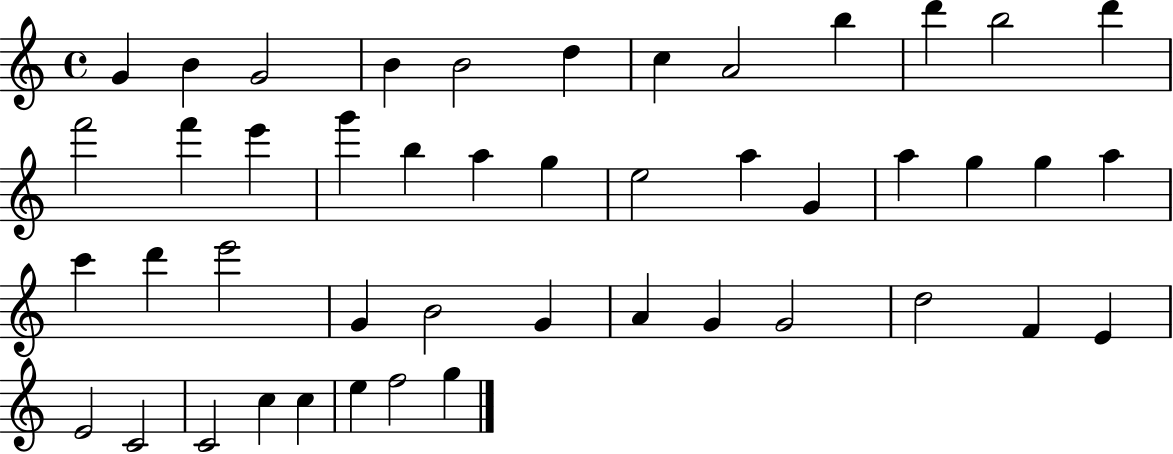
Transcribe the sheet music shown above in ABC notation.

X:1
T:
M:C
L:1/8
K:C
G2 B2 G4 | B2 B4 d2 | c2 A4 b2 | d'2 b4 d'2 |
f'4 f'2 e'2 | g'2 b2 a2 g2 | e4 a2 G2 | a2 g2 g2 a2 |
c'2 d'2 e'4 | G2 B4 G2 | A2 G2 G4 | d4 F2 E2 |
E4 C4 | C4 c2 c2 | e2 f4 g2 |]